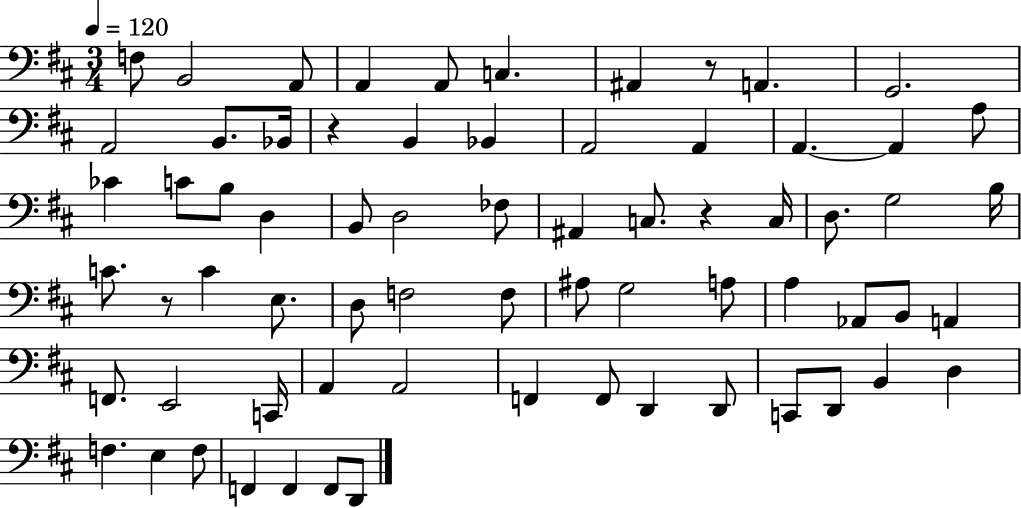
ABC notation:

X:1
T:
M:3/4
L:1/8
Q:1/4=120
K:D clef=bass
=F, B,,4 A,, | A,,2 A,, =C,3 | ^A,,2 z =A,,3 | G,,6 |
A,,4 B,,3/2 _B,,/2 | z2 B,,2 _B,,2 | A,,4 A,,2 | A,,3- A,,2 A, |
_C2 =C B, D,2 | B,, D,4 _F, | ^A,,2 =C,3/2 z2 =C,/2 | D,3/2 G,4 B,/2 |
=C3/2 z =C2 E,3/2 | D, =F,4 =F, | ^A, G,4 =A, | A,2 _A,, B,, =A,,2 |
=F,,3/2 E,,4 =C,,/2 | A,,2 A,,4 | =F,,2 =F,, D,,2 D,, | =C,, D,, B,,2 D,2 |
=F,3 E,2 =F, | =F,,2 =F,,2 =F,, D,, |]